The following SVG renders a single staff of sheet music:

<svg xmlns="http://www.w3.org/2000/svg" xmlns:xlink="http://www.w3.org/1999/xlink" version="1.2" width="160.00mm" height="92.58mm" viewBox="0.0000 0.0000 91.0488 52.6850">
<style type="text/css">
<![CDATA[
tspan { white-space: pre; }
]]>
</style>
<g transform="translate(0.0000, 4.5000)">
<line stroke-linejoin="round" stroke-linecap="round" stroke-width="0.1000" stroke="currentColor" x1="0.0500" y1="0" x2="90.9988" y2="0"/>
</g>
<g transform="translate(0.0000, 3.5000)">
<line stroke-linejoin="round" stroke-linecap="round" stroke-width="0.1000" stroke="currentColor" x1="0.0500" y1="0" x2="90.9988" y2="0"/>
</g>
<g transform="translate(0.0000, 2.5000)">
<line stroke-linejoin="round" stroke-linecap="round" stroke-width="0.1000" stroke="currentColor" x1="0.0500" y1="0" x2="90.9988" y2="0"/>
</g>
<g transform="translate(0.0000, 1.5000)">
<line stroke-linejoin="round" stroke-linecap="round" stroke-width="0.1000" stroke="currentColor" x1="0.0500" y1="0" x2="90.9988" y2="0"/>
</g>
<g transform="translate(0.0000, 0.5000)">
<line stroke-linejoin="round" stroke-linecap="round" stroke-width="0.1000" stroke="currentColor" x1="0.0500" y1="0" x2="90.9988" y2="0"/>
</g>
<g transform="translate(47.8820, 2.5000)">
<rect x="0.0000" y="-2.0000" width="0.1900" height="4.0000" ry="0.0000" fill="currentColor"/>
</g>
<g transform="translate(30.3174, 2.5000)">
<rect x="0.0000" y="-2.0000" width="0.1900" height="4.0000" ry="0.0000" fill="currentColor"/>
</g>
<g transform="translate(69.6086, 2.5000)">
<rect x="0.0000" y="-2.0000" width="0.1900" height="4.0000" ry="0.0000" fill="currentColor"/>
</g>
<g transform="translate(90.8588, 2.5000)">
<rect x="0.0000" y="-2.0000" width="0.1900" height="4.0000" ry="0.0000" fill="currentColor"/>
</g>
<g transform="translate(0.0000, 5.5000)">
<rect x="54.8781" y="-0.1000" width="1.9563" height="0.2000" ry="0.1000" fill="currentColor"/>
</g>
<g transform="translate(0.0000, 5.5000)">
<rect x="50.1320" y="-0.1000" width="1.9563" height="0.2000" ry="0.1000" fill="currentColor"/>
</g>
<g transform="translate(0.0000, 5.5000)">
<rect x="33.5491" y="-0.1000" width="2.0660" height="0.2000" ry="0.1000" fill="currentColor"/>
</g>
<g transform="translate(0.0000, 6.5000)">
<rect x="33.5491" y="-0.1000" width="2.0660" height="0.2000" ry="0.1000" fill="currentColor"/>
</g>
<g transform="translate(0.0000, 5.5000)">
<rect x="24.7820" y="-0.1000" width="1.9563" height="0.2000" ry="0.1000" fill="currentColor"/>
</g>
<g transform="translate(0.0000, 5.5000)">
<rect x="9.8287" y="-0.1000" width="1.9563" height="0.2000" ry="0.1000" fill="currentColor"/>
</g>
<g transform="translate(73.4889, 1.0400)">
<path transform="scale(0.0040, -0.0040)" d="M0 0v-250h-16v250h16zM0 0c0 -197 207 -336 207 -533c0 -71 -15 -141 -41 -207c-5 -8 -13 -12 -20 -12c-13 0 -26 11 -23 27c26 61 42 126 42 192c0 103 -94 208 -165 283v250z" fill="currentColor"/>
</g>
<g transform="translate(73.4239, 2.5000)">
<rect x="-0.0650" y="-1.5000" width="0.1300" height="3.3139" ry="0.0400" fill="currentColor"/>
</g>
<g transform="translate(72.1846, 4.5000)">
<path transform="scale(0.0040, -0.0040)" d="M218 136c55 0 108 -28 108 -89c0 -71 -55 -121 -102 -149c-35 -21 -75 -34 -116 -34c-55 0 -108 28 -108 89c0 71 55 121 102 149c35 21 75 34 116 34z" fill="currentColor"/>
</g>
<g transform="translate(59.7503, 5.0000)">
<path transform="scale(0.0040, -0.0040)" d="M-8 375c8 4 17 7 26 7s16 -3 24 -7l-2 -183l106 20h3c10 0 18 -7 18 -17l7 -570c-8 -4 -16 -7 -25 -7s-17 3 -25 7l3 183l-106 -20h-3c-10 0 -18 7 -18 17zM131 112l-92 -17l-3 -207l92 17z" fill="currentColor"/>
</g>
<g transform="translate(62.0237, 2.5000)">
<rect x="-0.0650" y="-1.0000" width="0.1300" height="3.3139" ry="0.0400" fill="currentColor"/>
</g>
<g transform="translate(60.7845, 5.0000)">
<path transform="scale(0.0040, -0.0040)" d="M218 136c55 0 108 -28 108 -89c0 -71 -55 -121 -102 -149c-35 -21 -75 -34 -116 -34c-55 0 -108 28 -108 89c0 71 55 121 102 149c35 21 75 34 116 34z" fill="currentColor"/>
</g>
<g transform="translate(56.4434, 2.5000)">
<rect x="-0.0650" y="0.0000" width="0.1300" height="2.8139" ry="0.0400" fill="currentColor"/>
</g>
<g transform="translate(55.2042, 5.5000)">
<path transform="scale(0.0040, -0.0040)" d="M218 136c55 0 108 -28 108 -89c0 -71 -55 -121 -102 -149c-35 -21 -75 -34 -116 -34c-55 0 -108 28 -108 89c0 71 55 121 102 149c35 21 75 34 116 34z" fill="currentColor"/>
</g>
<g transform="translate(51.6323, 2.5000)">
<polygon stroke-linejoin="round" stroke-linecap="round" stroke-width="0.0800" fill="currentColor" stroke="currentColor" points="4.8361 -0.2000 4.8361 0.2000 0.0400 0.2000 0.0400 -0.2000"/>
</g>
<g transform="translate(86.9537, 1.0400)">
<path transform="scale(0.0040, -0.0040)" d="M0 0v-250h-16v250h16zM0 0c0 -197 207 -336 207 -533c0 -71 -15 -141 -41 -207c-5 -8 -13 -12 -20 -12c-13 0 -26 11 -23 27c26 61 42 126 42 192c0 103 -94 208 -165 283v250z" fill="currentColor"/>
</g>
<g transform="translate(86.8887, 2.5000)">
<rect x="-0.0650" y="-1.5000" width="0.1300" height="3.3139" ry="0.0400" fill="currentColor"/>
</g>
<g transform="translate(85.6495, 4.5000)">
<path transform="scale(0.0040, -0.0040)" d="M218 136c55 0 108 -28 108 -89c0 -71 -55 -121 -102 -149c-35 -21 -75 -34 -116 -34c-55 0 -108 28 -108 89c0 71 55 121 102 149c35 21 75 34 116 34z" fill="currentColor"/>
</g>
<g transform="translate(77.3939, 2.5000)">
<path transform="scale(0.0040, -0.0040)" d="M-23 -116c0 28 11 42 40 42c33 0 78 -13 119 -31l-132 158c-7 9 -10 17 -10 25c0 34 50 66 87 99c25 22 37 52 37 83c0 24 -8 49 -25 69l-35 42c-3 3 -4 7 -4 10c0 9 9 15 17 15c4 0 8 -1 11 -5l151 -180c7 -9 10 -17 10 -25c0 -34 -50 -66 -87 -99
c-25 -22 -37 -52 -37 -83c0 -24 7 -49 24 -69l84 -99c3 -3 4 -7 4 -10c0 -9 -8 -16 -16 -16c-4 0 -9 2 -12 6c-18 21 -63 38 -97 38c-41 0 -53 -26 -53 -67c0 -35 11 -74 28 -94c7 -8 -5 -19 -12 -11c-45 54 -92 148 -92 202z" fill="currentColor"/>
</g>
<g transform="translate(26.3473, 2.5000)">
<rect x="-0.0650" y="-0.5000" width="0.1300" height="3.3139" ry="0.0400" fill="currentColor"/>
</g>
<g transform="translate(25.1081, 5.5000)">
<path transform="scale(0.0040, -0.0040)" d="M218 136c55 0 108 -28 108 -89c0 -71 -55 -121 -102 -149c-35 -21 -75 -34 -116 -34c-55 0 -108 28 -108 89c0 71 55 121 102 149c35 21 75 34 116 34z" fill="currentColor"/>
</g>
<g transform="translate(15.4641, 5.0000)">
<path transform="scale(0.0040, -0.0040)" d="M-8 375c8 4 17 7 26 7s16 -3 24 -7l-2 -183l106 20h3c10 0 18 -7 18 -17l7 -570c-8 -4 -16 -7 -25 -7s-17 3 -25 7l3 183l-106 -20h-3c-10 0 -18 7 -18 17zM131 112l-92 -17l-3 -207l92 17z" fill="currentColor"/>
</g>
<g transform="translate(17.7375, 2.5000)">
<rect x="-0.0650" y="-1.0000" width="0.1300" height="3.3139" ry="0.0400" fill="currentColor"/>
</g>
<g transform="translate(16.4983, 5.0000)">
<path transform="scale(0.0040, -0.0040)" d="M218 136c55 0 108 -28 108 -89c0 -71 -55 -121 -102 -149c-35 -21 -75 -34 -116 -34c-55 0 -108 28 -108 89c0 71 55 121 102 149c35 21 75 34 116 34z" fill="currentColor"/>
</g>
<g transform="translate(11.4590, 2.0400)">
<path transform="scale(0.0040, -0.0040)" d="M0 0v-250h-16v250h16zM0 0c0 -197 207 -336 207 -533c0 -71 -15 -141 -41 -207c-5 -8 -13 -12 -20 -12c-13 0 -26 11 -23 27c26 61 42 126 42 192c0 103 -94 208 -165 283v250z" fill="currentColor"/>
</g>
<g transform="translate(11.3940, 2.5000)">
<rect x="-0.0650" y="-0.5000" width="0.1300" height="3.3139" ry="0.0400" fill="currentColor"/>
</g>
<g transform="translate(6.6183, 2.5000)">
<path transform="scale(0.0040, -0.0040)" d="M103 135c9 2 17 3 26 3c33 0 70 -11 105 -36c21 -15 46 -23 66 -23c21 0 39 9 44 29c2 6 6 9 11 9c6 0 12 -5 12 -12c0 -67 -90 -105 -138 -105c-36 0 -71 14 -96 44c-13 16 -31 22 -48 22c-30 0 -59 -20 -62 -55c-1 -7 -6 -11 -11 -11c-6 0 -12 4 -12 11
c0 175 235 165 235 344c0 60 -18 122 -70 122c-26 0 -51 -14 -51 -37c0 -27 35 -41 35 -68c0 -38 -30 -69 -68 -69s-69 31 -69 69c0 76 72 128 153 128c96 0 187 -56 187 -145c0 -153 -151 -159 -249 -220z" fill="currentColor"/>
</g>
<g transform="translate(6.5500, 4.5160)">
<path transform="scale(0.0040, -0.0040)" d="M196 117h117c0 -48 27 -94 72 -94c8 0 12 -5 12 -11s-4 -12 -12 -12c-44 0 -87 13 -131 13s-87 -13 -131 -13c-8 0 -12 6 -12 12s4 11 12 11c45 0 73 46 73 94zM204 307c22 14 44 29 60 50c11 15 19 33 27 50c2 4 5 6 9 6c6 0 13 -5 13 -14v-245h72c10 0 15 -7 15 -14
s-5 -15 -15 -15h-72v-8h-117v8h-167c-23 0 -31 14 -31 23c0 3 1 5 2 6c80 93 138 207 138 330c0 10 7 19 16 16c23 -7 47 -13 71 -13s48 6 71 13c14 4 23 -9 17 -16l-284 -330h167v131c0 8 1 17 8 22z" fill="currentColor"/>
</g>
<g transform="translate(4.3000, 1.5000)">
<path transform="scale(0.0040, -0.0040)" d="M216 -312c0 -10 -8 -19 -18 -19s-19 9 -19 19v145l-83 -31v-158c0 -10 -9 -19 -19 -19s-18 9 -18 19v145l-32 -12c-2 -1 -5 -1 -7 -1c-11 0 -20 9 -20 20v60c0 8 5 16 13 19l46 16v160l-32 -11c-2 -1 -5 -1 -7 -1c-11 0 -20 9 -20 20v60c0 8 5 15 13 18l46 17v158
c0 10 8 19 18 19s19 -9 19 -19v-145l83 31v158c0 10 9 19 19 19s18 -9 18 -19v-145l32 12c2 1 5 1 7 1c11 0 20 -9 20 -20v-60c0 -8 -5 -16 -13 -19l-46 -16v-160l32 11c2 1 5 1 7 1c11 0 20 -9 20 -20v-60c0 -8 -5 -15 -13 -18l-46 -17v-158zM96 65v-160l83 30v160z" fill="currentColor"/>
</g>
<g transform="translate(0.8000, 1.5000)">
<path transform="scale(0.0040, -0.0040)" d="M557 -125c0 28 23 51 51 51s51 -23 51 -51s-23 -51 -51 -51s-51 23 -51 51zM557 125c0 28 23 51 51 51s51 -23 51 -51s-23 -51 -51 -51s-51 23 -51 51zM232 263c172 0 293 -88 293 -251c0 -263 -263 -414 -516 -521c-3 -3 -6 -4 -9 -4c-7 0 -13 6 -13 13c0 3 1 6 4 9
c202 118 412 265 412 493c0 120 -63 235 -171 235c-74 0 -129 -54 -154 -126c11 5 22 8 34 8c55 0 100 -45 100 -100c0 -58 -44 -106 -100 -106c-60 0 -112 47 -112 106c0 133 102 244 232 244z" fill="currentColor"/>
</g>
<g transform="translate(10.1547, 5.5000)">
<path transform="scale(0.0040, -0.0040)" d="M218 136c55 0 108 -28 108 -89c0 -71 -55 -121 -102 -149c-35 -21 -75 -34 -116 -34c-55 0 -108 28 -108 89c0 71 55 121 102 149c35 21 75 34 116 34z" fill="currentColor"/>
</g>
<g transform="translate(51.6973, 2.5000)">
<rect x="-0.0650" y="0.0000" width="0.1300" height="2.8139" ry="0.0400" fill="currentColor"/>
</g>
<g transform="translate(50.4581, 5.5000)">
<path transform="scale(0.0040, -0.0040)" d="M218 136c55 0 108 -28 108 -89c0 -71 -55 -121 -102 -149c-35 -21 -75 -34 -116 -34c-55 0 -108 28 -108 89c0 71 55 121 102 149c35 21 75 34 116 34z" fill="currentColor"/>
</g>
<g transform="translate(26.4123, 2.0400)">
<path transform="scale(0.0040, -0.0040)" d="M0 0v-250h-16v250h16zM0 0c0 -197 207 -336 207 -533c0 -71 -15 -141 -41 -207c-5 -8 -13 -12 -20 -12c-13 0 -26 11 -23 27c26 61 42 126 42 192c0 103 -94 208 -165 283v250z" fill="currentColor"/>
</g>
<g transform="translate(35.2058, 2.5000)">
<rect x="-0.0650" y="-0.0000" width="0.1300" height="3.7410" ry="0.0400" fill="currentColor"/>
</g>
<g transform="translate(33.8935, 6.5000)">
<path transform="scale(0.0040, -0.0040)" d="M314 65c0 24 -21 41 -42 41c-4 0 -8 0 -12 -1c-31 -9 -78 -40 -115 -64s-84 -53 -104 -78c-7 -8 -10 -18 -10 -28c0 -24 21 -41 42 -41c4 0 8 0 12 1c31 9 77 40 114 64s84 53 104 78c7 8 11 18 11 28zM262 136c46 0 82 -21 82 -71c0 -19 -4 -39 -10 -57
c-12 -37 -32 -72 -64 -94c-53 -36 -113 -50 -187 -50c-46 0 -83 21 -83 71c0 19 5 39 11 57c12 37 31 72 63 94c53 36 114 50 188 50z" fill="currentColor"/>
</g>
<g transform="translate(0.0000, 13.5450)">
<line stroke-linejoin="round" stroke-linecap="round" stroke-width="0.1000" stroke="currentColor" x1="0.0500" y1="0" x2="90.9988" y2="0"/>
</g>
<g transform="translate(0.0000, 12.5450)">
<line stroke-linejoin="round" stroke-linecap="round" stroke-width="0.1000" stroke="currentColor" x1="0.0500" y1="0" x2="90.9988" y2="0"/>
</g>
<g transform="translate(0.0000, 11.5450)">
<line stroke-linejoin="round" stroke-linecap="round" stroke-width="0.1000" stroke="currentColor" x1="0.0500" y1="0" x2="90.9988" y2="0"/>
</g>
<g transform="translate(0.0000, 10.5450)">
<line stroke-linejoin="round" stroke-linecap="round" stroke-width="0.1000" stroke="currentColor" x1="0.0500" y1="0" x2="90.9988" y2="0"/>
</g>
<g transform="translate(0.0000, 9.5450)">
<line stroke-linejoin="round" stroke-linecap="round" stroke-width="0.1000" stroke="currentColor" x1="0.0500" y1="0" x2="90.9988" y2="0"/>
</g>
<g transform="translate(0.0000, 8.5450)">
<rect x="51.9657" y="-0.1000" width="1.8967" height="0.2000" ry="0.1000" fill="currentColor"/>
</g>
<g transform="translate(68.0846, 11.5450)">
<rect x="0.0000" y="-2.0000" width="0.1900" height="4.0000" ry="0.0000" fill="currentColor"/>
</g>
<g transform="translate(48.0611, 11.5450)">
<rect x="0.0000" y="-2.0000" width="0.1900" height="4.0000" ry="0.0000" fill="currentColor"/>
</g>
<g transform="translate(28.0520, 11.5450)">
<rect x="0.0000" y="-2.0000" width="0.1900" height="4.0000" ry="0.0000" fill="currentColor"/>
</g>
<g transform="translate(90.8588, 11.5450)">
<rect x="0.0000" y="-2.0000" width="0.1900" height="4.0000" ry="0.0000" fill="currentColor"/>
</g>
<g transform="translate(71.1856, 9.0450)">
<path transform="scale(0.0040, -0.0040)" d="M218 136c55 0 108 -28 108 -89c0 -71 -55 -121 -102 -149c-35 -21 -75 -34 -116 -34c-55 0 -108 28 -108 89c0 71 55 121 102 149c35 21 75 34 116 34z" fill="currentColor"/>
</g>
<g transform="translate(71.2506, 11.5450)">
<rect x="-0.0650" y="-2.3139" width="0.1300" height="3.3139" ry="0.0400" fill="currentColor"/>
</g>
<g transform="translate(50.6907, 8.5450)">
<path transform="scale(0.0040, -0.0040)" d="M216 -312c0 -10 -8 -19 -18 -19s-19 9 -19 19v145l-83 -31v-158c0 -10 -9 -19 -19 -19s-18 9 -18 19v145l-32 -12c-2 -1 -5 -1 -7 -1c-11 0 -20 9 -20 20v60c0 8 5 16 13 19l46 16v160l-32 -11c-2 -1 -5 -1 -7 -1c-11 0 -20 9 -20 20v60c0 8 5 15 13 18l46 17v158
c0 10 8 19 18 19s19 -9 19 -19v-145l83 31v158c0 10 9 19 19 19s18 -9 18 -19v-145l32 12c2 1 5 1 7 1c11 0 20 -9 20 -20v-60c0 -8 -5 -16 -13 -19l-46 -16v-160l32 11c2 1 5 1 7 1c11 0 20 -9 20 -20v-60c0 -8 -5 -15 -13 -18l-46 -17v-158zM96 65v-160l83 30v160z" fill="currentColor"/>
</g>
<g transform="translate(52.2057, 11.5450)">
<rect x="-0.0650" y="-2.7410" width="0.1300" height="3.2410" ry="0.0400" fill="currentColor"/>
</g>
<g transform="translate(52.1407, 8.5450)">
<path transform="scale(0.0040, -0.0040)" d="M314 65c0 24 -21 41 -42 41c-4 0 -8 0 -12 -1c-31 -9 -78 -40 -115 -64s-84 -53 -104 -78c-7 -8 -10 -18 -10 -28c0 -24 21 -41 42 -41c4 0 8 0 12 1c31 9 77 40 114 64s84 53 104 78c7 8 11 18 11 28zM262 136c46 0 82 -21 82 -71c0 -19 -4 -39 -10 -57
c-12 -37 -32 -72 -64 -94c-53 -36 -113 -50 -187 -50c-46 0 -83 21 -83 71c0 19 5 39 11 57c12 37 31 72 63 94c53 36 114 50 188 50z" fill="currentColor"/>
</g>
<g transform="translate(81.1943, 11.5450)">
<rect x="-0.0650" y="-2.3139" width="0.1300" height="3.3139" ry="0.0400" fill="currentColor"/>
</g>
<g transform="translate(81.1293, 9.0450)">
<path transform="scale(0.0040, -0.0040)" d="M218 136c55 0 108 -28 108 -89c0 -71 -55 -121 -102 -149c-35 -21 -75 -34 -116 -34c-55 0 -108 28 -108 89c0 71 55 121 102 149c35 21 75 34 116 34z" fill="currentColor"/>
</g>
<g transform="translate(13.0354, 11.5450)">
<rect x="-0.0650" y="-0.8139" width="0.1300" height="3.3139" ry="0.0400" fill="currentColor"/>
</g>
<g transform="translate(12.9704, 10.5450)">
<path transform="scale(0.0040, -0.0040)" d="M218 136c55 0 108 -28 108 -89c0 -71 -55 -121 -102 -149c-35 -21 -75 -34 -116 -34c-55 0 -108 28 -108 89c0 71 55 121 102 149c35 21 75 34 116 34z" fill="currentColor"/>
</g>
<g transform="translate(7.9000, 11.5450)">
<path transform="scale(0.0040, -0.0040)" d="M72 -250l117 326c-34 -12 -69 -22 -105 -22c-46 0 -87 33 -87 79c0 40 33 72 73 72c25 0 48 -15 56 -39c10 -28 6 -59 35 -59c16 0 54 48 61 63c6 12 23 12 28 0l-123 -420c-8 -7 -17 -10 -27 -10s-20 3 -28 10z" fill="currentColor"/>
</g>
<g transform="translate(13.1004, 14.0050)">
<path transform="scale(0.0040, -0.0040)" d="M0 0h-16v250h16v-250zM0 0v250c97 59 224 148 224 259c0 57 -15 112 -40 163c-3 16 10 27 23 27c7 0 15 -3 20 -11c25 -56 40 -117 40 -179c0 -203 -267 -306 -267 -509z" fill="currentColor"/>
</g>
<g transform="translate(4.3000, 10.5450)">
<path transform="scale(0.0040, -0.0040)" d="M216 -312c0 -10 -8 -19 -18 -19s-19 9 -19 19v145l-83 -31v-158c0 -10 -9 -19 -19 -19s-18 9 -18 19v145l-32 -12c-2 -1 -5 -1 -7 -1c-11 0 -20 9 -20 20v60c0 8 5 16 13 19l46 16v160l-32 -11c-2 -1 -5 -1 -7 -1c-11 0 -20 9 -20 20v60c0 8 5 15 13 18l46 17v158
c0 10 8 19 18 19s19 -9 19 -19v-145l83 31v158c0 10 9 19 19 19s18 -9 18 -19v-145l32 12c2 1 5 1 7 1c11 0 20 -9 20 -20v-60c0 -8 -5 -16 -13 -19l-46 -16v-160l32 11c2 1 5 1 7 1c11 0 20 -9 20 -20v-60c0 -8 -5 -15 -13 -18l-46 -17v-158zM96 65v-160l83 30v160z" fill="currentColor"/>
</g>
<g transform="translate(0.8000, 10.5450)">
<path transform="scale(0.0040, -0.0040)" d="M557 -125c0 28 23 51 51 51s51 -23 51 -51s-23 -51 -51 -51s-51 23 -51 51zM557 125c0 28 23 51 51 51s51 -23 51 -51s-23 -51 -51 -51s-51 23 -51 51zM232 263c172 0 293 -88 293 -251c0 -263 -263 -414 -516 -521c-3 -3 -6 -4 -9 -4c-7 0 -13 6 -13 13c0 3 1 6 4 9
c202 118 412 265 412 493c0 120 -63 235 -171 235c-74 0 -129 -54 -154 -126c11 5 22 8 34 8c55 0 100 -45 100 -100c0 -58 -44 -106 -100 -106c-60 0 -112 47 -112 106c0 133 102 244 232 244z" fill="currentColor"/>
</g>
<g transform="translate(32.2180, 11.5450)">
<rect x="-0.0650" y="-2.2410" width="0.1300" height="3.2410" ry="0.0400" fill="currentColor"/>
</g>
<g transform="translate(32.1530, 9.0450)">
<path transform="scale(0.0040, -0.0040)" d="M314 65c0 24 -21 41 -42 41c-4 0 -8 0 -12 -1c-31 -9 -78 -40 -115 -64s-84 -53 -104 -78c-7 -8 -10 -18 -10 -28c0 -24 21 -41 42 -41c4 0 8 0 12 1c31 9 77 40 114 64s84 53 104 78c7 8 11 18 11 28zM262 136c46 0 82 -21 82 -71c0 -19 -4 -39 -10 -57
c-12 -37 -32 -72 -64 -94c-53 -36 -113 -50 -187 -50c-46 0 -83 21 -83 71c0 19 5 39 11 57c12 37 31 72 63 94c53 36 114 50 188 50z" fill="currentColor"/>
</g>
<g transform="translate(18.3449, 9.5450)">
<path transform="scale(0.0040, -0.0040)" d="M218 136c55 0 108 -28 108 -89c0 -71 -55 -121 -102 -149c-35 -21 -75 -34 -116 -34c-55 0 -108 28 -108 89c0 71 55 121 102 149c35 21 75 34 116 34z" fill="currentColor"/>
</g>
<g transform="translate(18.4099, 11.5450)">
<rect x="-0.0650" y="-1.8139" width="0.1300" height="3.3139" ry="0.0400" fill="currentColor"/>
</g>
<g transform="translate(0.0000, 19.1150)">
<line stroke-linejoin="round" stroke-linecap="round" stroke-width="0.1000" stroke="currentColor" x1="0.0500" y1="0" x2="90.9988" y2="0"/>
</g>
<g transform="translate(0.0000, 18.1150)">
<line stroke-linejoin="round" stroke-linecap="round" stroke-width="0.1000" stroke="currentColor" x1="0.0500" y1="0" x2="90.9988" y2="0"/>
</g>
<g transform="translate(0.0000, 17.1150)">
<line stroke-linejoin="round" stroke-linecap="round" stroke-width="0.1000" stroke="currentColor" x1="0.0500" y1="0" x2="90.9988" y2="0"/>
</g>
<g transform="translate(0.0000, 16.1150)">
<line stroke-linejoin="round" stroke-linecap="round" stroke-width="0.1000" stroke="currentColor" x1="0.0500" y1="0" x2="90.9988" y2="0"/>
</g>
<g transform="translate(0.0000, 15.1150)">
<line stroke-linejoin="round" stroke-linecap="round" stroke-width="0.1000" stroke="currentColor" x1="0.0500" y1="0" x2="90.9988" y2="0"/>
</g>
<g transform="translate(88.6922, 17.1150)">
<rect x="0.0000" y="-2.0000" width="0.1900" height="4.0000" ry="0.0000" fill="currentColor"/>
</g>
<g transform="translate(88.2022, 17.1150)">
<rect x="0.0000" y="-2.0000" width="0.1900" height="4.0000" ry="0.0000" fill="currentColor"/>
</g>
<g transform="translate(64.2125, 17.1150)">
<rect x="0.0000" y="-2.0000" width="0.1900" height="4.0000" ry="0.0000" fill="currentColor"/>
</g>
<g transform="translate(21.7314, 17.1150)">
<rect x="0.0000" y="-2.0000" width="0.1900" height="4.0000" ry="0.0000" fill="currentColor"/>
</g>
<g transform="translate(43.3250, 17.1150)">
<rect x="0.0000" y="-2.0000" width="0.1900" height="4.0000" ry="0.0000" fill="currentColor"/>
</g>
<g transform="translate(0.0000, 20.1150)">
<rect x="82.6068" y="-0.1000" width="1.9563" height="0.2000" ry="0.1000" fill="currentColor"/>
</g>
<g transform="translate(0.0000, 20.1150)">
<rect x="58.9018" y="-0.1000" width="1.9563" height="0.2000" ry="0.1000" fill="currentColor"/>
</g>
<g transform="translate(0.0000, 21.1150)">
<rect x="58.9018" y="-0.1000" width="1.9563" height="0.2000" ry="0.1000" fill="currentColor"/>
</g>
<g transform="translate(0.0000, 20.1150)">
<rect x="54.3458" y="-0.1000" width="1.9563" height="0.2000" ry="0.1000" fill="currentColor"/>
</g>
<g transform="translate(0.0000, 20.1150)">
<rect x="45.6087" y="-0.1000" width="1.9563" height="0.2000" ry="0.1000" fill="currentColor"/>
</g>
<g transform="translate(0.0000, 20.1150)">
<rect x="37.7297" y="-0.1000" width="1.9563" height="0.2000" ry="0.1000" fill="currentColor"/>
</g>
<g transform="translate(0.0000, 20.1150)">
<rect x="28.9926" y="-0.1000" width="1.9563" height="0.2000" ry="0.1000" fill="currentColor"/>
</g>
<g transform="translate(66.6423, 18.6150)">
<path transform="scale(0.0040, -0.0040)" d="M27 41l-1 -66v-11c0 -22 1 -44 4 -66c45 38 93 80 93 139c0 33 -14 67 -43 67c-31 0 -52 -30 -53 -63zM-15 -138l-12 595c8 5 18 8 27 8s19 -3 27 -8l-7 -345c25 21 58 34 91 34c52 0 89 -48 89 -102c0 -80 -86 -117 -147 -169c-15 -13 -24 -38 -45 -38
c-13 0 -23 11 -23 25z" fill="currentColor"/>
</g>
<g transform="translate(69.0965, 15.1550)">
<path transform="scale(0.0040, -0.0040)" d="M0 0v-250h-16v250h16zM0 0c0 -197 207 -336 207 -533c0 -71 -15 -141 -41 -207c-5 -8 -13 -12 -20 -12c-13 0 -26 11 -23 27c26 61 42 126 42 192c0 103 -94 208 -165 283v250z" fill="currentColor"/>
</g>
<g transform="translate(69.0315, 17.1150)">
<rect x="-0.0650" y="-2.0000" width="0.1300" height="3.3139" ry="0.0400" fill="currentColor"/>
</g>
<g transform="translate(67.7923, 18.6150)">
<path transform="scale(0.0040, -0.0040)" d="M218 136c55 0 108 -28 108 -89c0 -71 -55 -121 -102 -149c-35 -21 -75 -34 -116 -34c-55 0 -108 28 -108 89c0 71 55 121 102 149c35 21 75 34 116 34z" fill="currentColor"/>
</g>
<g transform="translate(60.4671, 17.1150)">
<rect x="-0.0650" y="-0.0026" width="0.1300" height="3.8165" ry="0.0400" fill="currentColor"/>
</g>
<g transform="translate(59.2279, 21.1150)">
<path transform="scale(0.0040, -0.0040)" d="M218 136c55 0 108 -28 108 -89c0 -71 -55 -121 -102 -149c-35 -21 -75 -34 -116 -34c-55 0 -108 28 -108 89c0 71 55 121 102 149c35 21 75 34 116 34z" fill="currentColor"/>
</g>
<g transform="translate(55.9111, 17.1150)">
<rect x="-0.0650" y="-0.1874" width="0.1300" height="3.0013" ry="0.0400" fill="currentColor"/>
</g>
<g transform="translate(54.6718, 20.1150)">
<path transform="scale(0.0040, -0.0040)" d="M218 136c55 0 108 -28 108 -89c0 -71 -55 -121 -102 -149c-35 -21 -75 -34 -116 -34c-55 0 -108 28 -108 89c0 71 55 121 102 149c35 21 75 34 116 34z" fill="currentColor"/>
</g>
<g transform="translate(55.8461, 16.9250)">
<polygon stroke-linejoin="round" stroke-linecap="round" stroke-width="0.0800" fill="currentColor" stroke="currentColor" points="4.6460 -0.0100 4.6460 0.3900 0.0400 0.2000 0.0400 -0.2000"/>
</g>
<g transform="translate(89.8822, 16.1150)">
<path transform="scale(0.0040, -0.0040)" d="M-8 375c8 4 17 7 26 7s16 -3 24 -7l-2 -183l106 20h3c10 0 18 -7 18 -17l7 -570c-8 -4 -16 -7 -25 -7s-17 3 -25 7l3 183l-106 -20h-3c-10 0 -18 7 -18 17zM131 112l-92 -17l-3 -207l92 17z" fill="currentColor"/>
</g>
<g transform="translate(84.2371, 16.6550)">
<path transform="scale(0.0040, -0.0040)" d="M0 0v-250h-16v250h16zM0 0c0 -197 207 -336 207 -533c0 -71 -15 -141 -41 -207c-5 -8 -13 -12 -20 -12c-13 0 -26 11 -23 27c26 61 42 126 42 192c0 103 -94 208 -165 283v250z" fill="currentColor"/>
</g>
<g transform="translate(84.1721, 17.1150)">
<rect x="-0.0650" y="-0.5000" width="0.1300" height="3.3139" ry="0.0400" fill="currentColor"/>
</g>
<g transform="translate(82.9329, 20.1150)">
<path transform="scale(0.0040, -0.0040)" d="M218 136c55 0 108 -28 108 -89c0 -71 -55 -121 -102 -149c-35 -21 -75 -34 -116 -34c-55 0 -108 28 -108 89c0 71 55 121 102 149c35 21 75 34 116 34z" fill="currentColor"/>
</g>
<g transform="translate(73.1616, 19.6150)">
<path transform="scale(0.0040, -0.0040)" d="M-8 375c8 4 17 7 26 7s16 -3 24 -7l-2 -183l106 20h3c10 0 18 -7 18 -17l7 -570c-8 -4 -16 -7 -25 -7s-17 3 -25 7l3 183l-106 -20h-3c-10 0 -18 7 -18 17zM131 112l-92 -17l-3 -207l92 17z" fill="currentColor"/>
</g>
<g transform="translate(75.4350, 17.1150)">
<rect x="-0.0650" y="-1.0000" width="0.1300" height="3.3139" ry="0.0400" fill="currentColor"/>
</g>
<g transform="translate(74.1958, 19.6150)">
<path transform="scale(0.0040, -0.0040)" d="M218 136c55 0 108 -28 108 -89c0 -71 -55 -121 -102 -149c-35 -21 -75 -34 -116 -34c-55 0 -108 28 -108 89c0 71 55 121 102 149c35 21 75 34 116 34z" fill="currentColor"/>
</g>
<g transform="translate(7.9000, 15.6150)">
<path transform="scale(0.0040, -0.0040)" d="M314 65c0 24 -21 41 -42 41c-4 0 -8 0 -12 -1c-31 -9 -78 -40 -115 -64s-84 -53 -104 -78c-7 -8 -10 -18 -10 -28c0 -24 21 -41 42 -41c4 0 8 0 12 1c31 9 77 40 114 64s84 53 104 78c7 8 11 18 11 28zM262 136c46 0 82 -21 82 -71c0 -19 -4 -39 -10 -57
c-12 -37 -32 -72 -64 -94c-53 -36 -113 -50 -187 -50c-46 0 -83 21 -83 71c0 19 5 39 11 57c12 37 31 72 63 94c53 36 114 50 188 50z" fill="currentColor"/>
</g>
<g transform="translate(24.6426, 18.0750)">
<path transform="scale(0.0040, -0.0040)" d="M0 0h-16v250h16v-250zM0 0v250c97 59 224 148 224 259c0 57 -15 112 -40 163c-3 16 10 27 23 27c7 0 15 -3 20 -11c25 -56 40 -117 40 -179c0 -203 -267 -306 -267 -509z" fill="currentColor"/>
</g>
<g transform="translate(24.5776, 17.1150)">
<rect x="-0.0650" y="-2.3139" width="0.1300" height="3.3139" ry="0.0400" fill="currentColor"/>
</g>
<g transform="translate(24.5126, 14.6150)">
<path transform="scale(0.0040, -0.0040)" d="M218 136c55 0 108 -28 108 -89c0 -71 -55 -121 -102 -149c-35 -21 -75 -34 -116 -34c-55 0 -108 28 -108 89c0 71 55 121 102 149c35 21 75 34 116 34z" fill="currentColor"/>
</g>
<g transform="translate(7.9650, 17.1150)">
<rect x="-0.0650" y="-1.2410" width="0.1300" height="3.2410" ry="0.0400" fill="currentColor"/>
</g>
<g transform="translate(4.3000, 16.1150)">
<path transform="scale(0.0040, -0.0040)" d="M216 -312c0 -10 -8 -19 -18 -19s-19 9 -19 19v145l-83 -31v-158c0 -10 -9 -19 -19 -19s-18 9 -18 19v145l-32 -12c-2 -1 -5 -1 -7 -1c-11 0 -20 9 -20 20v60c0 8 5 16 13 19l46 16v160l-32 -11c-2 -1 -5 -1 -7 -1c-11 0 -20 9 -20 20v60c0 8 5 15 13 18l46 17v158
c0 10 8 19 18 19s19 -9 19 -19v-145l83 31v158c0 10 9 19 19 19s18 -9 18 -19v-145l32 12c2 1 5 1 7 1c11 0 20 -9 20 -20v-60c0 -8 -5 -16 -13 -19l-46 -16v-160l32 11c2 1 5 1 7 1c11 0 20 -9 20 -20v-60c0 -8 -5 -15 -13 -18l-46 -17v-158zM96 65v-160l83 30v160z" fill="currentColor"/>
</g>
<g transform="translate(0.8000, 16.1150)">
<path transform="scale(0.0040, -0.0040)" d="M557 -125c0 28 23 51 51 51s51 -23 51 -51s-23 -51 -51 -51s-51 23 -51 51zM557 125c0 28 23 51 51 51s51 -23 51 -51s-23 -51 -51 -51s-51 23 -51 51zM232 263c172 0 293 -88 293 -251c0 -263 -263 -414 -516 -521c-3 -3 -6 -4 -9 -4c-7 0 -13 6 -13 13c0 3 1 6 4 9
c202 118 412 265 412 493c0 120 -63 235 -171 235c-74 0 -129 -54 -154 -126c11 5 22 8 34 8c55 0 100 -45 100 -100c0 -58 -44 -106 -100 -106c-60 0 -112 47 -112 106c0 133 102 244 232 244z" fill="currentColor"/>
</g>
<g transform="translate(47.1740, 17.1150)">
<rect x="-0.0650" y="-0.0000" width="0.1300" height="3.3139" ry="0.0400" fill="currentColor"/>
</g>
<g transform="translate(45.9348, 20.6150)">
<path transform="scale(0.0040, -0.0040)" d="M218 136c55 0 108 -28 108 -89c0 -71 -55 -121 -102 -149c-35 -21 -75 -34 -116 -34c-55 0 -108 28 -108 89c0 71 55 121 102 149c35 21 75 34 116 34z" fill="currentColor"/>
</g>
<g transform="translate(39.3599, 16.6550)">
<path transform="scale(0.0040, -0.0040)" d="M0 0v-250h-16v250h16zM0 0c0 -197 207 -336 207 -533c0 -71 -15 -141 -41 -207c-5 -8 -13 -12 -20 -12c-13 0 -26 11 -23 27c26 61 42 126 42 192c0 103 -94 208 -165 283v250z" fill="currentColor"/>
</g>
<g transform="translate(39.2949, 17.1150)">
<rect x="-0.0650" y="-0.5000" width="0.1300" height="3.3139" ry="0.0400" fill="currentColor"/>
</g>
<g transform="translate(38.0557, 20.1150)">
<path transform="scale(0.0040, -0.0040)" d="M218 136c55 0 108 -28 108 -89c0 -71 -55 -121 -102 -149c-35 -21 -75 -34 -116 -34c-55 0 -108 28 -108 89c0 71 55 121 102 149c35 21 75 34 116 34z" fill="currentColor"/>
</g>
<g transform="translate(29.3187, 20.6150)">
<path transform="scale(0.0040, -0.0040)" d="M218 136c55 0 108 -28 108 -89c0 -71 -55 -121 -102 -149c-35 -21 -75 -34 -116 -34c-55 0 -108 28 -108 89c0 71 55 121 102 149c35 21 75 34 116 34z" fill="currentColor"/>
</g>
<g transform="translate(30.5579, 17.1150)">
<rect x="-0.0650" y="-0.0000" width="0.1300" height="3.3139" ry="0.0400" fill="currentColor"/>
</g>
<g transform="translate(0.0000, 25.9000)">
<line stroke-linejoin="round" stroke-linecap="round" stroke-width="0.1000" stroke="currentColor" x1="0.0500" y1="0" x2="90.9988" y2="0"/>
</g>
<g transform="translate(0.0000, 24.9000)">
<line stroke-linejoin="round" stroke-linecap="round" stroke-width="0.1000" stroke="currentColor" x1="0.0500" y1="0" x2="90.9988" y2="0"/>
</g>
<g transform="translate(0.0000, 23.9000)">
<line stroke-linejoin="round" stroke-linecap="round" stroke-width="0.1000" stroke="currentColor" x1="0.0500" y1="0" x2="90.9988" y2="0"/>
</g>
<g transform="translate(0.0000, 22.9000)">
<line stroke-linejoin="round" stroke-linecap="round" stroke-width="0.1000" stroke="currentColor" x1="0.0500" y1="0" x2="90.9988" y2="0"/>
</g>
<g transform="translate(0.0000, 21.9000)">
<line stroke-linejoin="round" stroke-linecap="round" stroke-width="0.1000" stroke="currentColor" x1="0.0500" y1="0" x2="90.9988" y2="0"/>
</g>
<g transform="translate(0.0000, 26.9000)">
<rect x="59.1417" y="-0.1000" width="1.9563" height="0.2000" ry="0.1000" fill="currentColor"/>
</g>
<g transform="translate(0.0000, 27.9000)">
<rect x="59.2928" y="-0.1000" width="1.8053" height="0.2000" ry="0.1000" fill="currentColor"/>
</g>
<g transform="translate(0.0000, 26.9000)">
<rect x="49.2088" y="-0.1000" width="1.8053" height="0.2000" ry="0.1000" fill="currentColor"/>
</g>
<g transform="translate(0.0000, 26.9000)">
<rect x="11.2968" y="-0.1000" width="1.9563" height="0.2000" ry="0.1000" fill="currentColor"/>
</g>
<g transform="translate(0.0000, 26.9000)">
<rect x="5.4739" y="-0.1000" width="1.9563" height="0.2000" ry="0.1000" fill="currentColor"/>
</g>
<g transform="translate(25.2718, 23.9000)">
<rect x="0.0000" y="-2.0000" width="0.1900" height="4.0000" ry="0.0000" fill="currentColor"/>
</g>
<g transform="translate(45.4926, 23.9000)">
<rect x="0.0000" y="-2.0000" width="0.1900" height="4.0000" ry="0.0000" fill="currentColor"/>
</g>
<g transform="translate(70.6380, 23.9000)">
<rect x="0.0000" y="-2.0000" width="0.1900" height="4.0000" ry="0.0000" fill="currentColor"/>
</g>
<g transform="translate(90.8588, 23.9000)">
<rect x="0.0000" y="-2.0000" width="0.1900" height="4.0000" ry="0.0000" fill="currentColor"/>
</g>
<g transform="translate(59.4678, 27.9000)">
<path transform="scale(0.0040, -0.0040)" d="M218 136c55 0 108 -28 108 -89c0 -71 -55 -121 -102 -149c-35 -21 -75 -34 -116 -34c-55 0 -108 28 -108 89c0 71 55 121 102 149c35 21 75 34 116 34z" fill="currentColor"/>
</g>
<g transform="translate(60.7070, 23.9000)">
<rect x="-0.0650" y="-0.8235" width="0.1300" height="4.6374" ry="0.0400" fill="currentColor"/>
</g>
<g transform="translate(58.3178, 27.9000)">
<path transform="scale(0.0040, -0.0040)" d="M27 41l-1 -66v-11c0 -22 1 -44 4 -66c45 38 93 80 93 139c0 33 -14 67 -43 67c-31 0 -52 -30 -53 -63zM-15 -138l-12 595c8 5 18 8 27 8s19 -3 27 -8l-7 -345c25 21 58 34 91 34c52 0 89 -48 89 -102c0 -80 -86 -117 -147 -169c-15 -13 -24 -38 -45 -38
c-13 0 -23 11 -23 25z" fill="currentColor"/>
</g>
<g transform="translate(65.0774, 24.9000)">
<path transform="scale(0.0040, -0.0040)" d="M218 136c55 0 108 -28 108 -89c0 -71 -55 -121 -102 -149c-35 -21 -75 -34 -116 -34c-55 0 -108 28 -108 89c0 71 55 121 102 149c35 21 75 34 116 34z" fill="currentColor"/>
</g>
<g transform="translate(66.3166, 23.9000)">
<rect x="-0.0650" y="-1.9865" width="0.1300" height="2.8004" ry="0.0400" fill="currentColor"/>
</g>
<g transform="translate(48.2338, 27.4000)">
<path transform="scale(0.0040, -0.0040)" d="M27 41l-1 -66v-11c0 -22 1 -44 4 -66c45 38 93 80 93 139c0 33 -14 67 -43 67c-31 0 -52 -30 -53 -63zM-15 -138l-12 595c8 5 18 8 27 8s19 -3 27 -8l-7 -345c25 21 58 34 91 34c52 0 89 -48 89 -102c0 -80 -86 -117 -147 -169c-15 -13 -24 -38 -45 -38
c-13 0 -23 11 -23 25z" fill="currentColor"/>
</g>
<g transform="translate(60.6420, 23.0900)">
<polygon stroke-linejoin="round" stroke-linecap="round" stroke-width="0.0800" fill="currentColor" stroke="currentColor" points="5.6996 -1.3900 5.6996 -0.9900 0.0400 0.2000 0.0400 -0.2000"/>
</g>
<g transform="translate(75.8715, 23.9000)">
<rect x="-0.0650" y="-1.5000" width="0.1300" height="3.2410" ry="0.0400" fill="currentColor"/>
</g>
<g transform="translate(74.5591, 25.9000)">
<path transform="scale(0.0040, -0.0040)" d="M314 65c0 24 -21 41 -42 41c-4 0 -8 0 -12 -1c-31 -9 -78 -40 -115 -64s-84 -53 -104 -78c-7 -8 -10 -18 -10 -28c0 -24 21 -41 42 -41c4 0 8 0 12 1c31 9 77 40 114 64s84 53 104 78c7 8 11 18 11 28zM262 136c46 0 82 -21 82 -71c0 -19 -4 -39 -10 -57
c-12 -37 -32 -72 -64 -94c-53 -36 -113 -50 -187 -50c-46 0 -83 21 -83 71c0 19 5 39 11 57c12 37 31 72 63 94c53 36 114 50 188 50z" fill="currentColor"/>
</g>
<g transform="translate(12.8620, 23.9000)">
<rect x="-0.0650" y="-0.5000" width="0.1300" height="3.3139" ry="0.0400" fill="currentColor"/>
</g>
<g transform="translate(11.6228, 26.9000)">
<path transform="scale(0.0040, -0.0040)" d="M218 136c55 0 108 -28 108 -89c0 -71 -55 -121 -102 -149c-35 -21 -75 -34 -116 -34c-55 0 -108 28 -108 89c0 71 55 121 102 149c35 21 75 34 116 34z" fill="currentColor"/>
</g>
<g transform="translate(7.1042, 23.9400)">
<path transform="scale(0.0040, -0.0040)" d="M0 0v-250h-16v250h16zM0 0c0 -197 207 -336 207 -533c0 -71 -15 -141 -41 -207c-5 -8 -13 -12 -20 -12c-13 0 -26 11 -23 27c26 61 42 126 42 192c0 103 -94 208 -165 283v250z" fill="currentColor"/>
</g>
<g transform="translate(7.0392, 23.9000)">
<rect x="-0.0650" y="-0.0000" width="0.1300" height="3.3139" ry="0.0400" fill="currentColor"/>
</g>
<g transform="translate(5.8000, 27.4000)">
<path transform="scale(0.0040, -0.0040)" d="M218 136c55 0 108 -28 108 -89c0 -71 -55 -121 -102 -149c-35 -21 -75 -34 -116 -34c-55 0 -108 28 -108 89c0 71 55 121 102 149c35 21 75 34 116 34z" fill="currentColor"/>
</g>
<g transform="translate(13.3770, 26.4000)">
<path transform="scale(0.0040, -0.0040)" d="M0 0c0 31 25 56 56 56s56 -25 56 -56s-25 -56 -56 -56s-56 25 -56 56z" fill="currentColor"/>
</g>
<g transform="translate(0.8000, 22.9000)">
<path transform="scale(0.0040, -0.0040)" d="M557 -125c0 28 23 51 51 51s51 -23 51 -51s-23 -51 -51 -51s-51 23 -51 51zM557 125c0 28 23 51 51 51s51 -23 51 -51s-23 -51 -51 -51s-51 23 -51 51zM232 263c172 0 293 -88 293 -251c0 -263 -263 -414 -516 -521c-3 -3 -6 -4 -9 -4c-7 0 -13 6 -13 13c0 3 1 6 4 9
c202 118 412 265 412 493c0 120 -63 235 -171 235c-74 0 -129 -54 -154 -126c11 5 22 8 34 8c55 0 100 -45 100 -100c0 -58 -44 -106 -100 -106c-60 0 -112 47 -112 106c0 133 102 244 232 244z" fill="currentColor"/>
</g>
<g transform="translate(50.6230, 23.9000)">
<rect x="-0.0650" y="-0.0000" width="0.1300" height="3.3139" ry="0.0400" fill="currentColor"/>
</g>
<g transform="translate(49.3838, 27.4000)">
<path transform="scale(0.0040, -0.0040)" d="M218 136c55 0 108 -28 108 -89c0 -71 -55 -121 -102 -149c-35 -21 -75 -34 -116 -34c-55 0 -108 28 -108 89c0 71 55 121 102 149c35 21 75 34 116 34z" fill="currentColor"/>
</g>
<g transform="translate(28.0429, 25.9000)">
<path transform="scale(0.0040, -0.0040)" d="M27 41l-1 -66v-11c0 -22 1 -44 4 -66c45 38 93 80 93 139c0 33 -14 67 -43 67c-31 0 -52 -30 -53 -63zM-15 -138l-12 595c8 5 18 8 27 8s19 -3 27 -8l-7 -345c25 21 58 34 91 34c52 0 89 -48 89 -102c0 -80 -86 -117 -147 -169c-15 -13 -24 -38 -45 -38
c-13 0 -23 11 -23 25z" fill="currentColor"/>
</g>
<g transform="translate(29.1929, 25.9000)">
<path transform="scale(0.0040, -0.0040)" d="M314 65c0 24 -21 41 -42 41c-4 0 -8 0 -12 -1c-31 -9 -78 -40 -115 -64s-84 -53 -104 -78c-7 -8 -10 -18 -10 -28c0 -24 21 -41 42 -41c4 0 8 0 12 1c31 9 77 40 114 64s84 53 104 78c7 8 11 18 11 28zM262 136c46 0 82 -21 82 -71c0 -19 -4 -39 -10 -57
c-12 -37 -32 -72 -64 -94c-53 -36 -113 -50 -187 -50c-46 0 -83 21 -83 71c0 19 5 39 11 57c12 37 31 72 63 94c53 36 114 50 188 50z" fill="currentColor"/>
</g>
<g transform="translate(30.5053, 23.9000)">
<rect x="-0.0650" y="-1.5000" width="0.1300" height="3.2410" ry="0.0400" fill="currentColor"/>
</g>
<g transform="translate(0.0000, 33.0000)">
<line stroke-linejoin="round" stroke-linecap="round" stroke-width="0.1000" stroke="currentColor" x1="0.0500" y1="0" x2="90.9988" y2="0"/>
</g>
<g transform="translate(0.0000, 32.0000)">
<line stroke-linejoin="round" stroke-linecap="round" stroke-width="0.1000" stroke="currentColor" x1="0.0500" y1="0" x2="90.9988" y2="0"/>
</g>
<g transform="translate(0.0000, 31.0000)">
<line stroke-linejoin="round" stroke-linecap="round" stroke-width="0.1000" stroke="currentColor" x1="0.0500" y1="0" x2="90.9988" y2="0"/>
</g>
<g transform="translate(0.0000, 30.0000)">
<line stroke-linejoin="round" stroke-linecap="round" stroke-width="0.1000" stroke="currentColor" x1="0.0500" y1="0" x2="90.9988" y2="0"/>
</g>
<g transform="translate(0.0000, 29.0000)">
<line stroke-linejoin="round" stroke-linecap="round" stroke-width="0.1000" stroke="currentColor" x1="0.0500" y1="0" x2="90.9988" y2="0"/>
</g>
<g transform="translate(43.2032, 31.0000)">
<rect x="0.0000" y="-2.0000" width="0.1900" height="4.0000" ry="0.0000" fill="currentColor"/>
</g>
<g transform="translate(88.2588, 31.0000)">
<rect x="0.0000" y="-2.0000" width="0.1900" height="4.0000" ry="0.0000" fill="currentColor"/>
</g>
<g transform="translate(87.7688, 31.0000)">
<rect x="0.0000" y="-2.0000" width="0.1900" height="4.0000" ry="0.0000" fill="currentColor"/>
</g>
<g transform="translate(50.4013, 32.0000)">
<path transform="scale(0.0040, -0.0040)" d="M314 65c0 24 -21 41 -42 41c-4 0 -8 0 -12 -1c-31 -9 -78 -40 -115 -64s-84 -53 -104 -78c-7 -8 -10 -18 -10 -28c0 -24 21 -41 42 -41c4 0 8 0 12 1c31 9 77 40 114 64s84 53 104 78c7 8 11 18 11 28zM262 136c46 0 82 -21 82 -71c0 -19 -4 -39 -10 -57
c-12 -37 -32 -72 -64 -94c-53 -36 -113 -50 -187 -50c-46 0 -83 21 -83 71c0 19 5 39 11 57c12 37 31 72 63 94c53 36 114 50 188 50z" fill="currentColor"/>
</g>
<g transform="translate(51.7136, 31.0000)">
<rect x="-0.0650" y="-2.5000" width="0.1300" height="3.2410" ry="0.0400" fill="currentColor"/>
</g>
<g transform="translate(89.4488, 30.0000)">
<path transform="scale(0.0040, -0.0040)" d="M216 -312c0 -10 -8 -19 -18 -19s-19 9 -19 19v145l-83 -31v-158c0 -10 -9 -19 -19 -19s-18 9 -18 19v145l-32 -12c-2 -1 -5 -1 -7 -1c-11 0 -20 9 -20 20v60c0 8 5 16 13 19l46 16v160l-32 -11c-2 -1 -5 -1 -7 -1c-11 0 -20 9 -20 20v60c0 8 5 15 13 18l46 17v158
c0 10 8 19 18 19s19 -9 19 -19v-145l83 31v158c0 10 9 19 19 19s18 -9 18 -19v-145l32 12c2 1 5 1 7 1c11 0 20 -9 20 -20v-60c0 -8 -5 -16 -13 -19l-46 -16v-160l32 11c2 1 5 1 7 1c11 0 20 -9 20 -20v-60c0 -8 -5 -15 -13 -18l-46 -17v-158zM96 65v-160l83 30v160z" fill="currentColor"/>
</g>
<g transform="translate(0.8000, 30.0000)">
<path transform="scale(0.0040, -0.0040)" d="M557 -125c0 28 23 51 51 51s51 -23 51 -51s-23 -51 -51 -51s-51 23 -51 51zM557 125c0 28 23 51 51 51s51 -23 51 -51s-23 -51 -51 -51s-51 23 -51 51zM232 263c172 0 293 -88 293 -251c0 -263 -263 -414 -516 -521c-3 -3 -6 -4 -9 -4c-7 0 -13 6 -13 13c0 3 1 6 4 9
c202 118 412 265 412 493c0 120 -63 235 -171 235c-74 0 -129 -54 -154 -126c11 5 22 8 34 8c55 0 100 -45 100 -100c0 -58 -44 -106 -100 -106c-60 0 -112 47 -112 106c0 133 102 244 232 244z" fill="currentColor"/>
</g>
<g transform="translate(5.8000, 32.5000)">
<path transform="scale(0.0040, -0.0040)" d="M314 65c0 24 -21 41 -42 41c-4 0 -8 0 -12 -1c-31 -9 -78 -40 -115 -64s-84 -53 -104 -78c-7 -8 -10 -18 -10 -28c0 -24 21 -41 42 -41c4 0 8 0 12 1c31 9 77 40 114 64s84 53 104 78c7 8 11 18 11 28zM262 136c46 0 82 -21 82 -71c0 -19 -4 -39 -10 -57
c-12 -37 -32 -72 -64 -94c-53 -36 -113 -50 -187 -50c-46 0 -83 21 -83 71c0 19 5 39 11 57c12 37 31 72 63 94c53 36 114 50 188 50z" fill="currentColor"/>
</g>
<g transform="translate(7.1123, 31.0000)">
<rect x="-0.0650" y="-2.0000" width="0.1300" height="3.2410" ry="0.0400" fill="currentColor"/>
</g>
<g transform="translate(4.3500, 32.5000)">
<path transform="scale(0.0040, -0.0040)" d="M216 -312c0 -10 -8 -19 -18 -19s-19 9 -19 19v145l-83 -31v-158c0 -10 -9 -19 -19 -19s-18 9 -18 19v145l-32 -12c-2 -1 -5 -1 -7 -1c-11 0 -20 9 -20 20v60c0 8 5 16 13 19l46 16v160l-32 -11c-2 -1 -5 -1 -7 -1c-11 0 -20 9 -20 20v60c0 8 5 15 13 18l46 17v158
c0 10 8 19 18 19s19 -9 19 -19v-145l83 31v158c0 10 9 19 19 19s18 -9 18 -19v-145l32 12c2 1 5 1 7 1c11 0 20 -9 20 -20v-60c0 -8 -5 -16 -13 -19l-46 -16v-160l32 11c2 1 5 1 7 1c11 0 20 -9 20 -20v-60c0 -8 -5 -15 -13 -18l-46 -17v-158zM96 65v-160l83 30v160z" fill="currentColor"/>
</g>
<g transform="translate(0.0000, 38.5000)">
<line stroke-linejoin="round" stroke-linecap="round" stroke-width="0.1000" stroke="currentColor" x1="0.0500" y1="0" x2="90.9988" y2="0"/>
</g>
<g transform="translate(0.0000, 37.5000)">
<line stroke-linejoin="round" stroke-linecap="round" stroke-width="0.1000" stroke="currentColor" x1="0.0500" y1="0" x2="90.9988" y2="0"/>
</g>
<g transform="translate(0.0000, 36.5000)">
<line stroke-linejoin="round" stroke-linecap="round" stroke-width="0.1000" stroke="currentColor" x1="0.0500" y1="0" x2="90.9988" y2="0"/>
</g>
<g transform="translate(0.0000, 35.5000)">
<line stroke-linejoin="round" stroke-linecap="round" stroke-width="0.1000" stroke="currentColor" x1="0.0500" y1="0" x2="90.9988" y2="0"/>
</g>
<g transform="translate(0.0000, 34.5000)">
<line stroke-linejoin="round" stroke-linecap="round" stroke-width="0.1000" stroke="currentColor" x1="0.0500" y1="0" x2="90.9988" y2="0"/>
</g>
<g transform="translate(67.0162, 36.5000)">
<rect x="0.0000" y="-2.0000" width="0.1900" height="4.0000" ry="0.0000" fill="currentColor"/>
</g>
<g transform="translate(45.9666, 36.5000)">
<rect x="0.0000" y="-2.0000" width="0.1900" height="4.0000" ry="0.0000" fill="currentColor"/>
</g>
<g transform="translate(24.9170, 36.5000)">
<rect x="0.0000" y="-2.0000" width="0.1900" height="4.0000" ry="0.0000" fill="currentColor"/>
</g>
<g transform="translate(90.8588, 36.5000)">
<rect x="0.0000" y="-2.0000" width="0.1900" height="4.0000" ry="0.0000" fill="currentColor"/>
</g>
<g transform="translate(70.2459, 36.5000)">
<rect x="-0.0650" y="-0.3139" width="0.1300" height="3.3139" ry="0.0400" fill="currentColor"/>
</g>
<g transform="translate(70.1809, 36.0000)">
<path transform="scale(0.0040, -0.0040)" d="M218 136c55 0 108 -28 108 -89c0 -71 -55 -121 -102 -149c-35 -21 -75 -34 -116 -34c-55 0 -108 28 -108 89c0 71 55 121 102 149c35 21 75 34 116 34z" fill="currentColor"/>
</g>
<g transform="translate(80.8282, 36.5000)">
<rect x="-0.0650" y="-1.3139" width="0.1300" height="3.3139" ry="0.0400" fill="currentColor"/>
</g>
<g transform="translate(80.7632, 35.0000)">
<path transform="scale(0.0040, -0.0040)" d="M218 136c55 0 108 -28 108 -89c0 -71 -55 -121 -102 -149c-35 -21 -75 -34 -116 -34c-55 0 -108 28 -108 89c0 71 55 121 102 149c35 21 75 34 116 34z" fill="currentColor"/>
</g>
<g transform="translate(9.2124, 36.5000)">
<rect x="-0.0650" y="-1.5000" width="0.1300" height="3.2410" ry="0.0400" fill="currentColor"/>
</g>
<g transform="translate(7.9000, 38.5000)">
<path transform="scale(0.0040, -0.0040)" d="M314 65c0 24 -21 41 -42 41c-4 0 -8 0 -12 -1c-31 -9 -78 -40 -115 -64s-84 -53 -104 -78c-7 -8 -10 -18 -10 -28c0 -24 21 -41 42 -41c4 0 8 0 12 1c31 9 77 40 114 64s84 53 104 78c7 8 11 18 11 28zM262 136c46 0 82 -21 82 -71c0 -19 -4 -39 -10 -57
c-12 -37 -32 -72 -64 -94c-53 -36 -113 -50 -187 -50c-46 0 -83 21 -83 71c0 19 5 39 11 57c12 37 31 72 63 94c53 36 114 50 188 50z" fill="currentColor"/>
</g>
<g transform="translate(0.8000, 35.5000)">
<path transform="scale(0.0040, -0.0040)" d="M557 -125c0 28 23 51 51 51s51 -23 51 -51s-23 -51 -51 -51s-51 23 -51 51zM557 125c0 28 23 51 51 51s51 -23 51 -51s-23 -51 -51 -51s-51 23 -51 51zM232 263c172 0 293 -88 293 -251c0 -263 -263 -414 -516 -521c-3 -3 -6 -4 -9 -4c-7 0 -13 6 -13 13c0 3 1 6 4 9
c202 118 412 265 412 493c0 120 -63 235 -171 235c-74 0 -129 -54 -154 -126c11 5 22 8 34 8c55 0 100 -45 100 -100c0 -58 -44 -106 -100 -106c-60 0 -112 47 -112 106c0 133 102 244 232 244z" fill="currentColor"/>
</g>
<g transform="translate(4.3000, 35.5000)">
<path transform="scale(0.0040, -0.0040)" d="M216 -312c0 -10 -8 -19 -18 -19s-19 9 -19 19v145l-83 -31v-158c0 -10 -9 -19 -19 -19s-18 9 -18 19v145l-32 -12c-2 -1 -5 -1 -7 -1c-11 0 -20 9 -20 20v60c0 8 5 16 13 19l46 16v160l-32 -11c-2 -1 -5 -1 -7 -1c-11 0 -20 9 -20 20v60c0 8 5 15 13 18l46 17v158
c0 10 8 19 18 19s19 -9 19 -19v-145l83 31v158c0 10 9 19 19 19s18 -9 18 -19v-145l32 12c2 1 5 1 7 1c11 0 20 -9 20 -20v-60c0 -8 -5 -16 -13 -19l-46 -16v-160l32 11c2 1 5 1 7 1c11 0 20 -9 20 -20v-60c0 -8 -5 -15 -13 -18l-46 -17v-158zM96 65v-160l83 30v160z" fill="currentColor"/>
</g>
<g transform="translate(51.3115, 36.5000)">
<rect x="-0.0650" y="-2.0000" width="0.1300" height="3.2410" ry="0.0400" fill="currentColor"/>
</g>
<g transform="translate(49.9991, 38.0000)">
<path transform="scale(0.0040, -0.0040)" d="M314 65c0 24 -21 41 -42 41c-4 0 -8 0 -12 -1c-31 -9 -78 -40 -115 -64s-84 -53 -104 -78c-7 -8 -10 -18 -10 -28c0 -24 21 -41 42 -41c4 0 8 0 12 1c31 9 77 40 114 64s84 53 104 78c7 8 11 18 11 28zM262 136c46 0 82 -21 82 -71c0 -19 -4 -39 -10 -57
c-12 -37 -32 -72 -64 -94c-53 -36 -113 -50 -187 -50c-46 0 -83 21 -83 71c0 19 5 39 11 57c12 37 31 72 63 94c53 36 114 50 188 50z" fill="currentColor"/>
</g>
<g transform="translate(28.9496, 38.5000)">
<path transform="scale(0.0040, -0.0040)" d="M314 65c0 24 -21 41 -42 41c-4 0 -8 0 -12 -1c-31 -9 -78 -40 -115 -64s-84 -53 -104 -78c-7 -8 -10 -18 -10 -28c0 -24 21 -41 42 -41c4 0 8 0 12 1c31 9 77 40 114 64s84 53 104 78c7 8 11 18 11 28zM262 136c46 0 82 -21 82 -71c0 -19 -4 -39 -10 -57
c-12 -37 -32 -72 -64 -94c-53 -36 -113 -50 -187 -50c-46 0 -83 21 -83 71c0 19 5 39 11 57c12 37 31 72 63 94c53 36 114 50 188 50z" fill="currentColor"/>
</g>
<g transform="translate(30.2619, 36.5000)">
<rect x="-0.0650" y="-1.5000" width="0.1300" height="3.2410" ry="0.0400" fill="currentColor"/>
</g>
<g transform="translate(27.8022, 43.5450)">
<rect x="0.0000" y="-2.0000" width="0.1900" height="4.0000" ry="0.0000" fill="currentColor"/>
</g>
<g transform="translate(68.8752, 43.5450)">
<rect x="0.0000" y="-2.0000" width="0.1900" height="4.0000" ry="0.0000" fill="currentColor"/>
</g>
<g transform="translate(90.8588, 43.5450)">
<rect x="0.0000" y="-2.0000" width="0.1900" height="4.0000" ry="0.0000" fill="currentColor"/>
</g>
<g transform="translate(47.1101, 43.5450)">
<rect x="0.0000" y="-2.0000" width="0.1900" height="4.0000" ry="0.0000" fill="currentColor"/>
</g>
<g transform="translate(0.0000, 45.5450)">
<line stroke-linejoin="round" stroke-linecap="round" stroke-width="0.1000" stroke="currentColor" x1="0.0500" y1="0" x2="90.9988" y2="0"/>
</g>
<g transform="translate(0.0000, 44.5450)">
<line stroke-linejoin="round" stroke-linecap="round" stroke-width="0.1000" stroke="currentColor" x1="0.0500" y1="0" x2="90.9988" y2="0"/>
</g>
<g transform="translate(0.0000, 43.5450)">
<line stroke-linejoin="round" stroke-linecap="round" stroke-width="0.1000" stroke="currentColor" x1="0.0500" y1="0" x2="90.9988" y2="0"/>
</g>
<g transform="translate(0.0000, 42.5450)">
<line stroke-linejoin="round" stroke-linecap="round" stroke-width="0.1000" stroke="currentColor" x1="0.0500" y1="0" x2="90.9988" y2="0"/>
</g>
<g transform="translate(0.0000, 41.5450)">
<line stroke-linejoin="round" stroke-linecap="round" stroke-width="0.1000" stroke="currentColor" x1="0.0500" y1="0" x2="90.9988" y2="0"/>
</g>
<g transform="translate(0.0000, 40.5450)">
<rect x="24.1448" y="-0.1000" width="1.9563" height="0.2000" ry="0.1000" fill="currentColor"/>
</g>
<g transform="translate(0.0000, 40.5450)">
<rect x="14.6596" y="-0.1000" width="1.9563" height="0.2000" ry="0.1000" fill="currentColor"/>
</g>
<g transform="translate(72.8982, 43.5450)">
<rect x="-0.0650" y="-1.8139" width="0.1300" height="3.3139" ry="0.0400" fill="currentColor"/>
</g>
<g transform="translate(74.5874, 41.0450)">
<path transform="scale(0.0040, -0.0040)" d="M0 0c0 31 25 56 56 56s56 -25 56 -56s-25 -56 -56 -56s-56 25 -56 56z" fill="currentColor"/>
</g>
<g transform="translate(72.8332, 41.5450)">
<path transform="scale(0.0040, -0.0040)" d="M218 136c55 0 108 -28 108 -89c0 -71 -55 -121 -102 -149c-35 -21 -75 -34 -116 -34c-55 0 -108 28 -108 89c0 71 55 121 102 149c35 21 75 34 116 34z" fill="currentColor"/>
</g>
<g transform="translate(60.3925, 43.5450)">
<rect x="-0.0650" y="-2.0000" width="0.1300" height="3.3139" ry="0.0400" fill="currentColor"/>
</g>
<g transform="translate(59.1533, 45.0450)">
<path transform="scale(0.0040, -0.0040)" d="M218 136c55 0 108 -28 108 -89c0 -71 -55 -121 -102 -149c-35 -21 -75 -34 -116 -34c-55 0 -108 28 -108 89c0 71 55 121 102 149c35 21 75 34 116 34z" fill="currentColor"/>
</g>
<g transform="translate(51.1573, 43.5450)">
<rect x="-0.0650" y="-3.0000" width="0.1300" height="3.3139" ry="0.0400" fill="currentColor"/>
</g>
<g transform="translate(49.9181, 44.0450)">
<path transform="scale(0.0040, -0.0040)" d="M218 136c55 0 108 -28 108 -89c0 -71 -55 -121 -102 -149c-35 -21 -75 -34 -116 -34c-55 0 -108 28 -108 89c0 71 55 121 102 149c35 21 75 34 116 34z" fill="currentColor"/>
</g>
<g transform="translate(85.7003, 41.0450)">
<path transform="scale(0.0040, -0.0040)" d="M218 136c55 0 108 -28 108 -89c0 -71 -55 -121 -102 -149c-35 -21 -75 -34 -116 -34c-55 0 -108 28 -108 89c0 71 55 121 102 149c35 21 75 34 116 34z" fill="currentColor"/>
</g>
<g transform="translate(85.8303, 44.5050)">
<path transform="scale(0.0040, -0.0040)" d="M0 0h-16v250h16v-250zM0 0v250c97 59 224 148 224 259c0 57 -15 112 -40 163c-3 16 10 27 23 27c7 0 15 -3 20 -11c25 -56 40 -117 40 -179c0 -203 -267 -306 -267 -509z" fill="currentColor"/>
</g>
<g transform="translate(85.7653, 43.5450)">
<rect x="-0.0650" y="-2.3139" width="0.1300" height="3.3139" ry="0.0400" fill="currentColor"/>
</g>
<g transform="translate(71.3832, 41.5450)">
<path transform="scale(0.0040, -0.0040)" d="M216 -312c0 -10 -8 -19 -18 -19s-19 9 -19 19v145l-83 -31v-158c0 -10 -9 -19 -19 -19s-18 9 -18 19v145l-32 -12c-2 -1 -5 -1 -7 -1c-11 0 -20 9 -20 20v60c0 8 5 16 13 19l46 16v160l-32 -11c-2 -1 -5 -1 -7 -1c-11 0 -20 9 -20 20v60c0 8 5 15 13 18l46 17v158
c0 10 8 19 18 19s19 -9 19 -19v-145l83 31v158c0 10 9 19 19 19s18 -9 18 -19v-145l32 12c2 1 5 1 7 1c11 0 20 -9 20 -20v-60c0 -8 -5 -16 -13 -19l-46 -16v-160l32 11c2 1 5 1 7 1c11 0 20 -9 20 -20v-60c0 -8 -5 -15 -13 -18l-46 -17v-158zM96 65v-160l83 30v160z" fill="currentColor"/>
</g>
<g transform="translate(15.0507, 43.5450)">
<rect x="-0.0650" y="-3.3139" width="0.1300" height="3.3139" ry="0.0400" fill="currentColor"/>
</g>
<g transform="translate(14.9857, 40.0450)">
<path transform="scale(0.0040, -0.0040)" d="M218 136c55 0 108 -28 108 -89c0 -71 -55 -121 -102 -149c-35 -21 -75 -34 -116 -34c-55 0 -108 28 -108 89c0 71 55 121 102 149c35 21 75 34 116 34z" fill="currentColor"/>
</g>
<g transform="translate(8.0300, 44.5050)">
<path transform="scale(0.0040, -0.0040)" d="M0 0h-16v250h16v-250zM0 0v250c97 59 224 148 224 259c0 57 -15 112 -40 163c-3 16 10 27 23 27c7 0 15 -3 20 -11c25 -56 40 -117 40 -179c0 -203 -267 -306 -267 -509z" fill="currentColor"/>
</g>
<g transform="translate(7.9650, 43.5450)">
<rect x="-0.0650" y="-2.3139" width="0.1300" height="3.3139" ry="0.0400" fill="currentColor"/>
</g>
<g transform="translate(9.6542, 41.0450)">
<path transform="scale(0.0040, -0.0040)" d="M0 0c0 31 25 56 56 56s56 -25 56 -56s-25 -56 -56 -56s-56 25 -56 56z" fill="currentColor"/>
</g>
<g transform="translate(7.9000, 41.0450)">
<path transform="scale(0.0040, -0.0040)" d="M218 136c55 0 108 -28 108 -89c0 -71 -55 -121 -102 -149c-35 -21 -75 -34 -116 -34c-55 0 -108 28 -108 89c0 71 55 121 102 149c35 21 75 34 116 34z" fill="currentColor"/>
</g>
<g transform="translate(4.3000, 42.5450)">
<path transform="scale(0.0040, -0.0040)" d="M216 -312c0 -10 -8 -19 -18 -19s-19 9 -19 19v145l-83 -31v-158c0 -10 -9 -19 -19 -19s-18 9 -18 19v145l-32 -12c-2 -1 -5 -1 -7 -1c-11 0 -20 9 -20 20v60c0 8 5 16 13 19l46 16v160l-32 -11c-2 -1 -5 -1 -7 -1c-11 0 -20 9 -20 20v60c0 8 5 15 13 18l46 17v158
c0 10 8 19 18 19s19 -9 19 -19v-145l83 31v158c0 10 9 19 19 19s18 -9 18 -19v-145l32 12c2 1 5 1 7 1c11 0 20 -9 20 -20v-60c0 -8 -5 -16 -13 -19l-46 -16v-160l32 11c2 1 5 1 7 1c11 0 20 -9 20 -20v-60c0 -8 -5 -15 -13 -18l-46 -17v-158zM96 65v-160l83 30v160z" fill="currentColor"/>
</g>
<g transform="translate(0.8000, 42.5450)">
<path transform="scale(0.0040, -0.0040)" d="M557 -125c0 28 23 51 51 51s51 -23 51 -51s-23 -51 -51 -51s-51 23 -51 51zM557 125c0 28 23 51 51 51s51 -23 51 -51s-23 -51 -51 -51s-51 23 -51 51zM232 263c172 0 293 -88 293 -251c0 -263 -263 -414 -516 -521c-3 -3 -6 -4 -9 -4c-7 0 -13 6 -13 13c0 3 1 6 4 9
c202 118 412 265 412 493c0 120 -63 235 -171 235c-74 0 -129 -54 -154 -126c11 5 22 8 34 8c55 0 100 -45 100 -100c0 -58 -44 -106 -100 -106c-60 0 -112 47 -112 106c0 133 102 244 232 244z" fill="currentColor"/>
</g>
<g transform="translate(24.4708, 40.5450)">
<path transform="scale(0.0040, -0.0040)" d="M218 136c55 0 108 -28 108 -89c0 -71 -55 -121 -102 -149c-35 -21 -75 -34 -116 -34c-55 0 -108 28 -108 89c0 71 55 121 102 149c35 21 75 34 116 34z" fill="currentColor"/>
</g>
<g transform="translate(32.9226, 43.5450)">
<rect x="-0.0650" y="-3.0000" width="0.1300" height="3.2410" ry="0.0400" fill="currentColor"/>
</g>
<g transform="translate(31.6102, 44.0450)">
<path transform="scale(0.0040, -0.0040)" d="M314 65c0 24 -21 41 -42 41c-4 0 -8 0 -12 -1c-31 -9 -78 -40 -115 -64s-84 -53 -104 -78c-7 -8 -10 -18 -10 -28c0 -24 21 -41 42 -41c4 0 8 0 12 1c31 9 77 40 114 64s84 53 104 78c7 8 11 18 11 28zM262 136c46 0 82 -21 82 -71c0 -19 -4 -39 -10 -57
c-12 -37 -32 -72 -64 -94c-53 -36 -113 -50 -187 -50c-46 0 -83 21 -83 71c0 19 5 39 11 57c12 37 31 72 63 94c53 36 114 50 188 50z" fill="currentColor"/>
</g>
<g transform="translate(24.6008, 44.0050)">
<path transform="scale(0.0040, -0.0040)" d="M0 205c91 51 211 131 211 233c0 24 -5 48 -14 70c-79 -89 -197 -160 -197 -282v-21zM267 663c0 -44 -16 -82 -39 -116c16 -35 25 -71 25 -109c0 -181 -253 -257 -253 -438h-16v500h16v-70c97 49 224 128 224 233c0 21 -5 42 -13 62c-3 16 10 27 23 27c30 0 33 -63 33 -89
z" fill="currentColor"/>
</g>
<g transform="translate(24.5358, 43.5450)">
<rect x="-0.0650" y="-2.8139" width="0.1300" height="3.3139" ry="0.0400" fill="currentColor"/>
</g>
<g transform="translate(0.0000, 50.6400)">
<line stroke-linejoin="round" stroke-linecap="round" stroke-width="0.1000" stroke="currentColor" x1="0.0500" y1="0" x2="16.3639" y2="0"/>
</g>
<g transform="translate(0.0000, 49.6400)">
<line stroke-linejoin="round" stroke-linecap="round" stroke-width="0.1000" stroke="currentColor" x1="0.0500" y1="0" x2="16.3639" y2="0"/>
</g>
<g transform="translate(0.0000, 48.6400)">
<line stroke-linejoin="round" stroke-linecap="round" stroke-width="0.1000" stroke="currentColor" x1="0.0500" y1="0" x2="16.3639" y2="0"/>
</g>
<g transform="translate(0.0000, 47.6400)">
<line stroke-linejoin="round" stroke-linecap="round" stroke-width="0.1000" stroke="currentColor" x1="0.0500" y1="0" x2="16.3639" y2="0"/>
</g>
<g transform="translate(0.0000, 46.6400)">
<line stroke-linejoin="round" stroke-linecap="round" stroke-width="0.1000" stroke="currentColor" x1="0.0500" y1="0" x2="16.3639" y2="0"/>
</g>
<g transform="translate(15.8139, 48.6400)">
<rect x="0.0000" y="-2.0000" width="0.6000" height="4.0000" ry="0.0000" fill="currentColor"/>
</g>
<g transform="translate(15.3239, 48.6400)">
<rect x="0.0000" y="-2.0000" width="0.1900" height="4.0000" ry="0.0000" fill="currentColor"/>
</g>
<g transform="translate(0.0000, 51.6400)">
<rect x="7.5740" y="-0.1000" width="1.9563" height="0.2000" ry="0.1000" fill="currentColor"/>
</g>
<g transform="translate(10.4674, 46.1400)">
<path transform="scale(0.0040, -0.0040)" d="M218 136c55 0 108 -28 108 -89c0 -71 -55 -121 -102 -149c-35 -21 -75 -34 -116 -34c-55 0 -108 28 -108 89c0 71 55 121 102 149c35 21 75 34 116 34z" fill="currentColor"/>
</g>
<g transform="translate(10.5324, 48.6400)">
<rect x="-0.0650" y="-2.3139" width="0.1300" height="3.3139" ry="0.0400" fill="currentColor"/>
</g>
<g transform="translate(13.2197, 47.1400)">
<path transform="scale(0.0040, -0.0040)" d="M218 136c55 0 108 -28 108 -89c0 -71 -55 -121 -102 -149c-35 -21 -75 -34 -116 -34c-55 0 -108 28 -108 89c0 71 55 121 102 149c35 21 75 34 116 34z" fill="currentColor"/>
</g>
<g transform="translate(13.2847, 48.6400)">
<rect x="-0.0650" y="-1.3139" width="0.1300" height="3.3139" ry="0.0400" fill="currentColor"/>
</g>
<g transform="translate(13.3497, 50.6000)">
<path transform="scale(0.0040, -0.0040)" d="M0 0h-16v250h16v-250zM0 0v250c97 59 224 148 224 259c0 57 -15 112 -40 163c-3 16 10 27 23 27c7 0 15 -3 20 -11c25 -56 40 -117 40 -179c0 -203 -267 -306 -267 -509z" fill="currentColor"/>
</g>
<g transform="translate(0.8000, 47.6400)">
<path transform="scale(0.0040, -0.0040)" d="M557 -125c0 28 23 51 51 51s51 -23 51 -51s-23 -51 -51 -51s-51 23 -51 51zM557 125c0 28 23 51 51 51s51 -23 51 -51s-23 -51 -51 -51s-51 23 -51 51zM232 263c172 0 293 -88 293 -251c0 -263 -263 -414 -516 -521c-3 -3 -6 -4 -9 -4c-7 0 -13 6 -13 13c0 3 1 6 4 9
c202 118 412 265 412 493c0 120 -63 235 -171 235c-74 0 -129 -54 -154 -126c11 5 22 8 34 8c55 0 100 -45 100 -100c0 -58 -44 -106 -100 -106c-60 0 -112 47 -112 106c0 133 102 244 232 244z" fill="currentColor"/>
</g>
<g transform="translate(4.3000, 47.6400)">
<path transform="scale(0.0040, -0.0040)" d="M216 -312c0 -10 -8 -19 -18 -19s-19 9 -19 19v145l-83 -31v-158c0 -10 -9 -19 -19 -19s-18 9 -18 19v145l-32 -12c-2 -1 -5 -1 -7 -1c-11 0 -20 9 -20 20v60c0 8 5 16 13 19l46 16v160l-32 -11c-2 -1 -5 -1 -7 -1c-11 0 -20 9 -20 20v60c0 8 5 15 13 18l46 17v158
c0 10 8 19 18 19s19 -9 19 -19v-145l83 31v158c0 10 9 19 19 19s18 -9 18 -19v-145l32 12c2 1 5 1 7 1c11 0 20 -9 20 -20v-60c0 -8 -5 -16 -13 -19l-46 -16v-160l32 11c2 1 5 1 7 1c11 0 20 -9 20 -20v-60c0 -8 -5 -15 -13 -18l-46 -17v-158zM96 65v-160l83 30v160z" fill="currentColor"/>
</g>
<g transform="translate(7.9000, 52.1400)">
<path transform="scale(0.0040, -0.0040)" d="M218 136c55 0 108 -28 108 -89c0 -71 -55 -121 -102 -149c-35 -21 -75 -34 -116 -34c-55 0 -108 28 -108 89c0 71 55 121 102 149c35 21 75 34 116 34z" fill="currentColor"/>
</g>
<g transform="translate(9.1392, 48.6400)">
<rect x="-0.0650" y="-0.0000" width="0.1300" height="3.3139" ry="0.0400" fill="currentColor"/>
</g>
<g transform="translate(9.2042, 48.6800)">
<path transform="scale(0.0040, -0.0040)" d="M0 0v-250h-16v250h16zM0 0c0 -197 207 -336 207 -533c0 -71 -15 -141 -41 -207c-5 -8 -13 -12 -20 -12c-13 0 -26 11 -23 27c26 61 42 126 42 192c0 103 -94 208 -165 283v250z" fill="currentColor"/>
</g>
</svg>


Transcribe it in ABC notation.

X:1
T:
M:2/4
L:1/8
K:G clef=bass
E,, =F,,2 E,, | C,,4 | E,, E,, =F,,2 | G,, z2 G,, |
z F, A,2 | B,4 | ^C4 | B,2 B,2 |
G,4 | B, D,,2 E,, | D,,2 E,, C,, | _A,, =F,,2 E,, ||
K:C clef=bass
D,, E,,3 | _G,,4 | _D,,2 _C,, B,, | G,,4 |
^A,,4 | B,,4 ||
K:Em clef=bass
G,,4 | G,,4 | A,,4 | E,2 G,2 |
B,3/2 D2 C/2 | C,4 | C,2 A,,2 | ^A,3 B, |
D,, B,2 G, |]